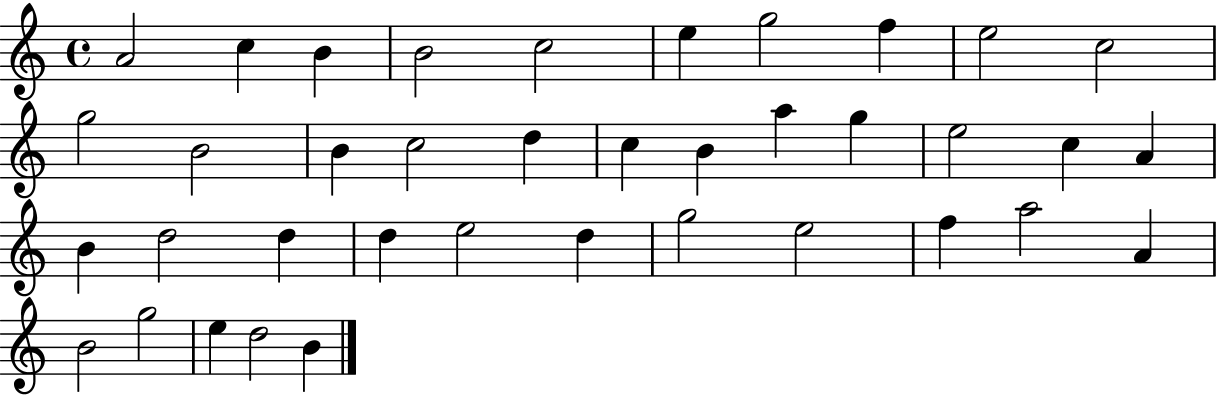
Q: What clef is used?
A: treble